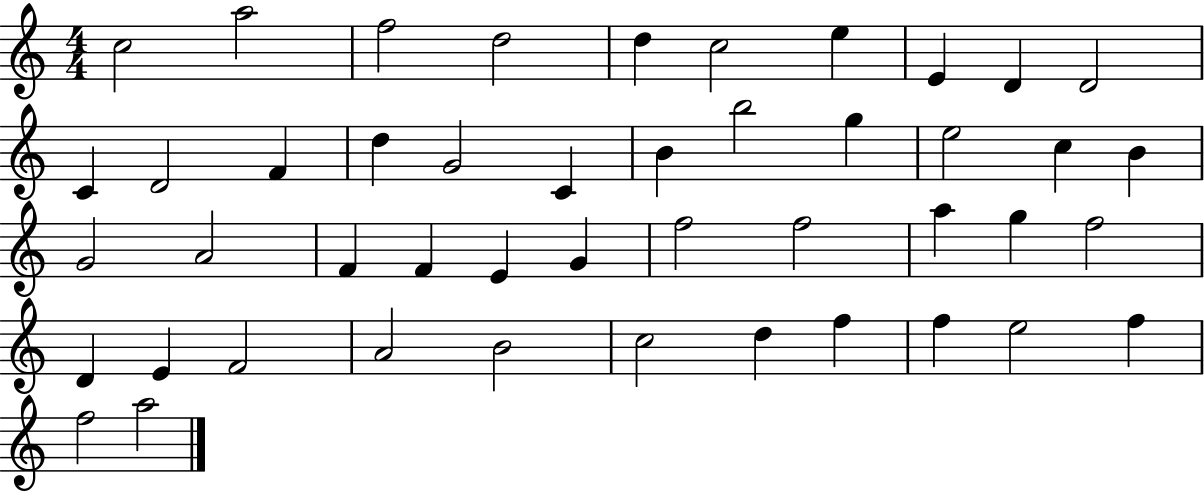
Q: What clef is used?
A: treble